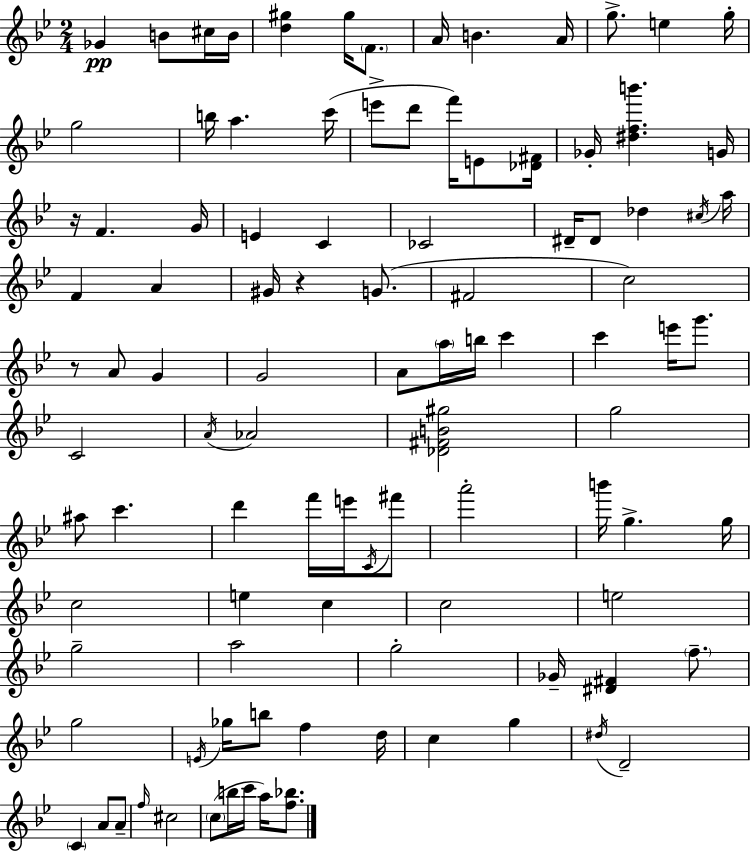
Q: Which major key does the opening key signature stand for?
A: Bb major